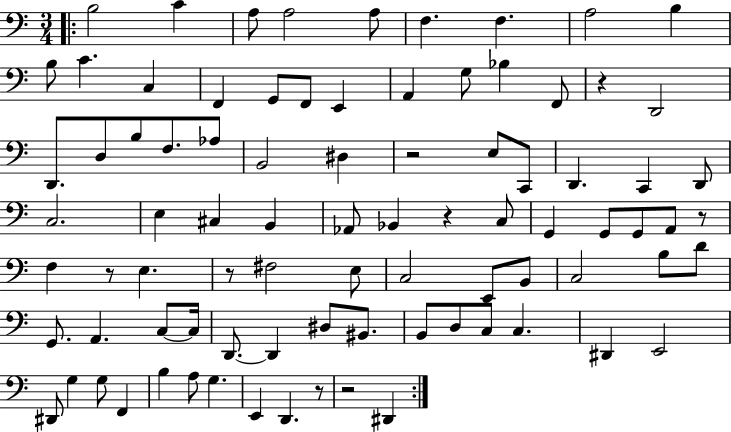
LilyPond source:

{
  \clef bass
  \numericTimeSignature
  \time 3/4
  \key c \major
  \repeat volta 2 { \bar ".|:" b2 c'4 | a8 a2 a8 | f4. f4. | a2 b4 | \break b8 c'4. c4 | f,4 g,8 f,8 e,4 | a,4 g8 bes4 f,8 | r4 d,2 | \break d,8. d8 b8 f8. aes8 | b,2 dis4 | r2 e8 c,8 | d,4. c,4 d,8 | \break c2. | e4 cis4 b,4 | aes,8 bes,4 r4 c8 | g,4 g,8 g,8 a,8 r8 | \break f4 r8 e4. | r8 fis2 e8 | c2 e,8 b,8 | c2 b8 d'8 | \break g,8. a,4. c8~ c16 | d,8.~ d,4 dis8 bis,8. | b,8 d8 c8 c4. | dis,4 e,2 | \break dis,8 g4 g8 f,4 | b4 a8 g4. | e,4 d,4. r8 | r2 dis,4 | \break }
}